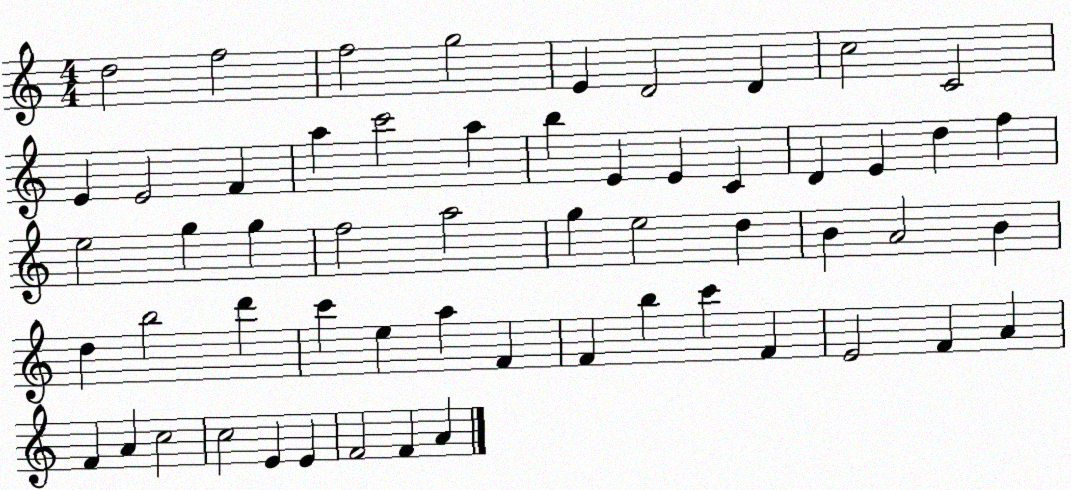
X:1
T:
M:4/4
L:1/8
K:C
d4 f4 | f4 g4 | E2 D4 D2 | c4 C4 |
E2 E4 F2 | a2 c'4 a2 | b2 E2 E2 C2 | D2 E2 d2 f2 |
e4 g2 g2 | f4 a4 | g2 e4 d2 | B2 A4 B2 |
d2 b4 d'2 | c'2 e2 a2 F2 | F2 b2 c'2 F2 | E4 F2 A2 |
F2 A2 c4 | c4 E2 E2 | F4 F2 A2 |]